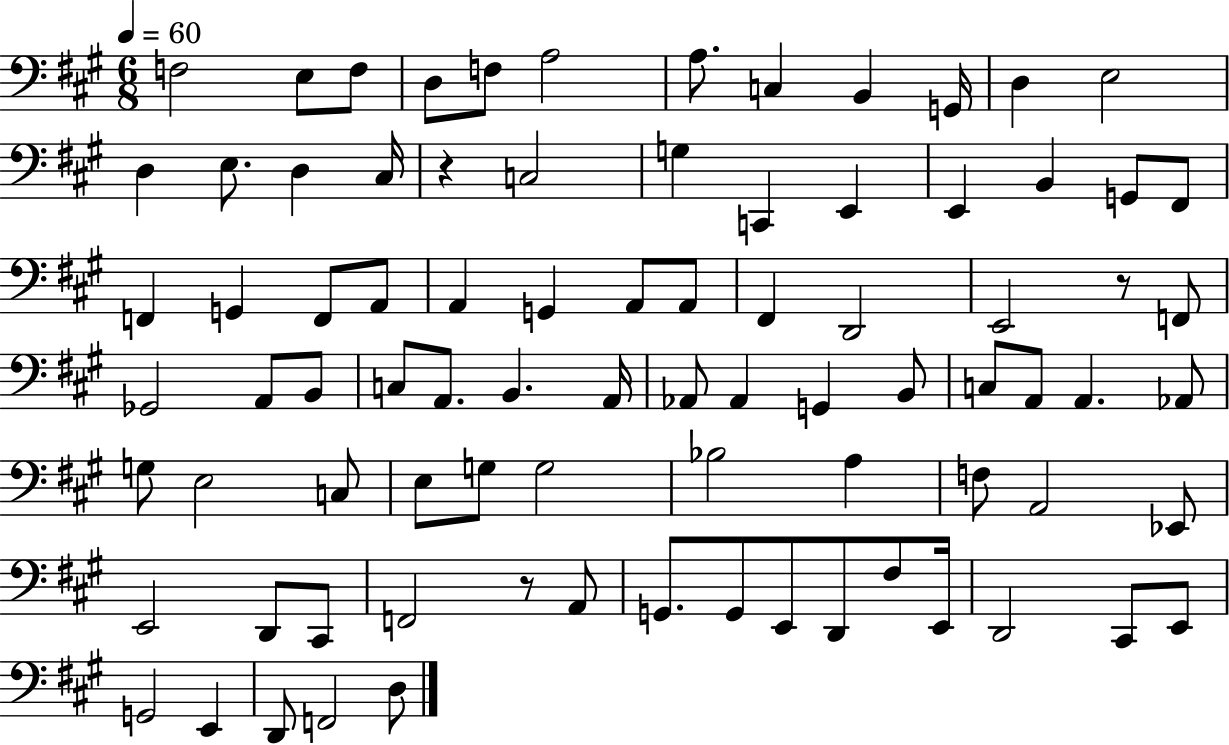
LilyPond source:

{
  \clef bass
  \numericTimeSignature
  \time 6/8
  \key a \major
  \tempo 4 = 60
  f2 e8 f8 | d8 f8 a2 | a8. c4 b,4 g,16 | d4 e2 | \break d4 e8. d4 cis16 | r4 c2 | g4 c,4 e,4 | e,4 b,4 g,8 fis,8 | \break f,4 g,4 f,8 a,8 | a,4 g,4 a,8 a,8 | fis,4 d,2 | e,2 r8 f,8 | \break ges,2 a,8 b,8 | c8 a,8. b,4. a,16 | aes,8 aes,4 g,4 b,8 | c8 a,8 a,4. aes,8 | \break g8 e2 c8 | e8 g8 g2 | bes2 a4 | f8 a,2 ees,8 | \break e,2 d,8 cis,8 | f,2 r8 a,8 | g,8. g,8 e,8 d,8 fis8 e,16 | d,2 cis,8 e,8 | \break g,2 e,4 | d,8 f,2 d8 | \bar "|."
}